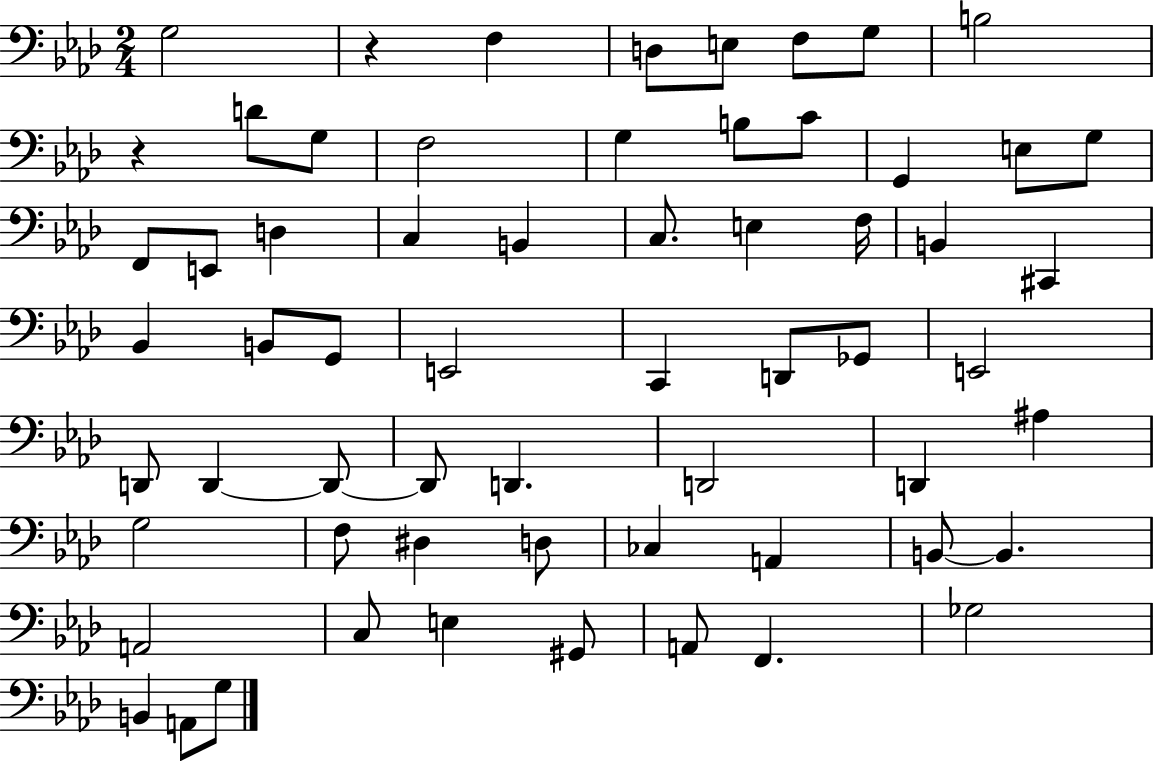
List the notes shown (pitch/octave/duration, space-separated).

G3/h R/q F3/q D3/e E3/e F3/e G3/e B3/h R/q D4/e G3/e F3/h G3/q B3/e C4/e G2/q E3/e G3/e F2/e E2/e D3/q C3/q B2/q C3/e. E3/q F3/s B2/q C#2/q Bb2/q B2/e G2/e E2/h C2/q D2/e Gb2/e E2/h D2/e D2/q D2/e D2/e D2/q. D2/h D2/q A#3/q G3/h F3/e D#3/q D3/e Cb3/q A2/q B2/e B2/q. A2/h C3/e E3/q G#2/e A2/e F2/q. Gb3/h B2/q A2/e G3/e